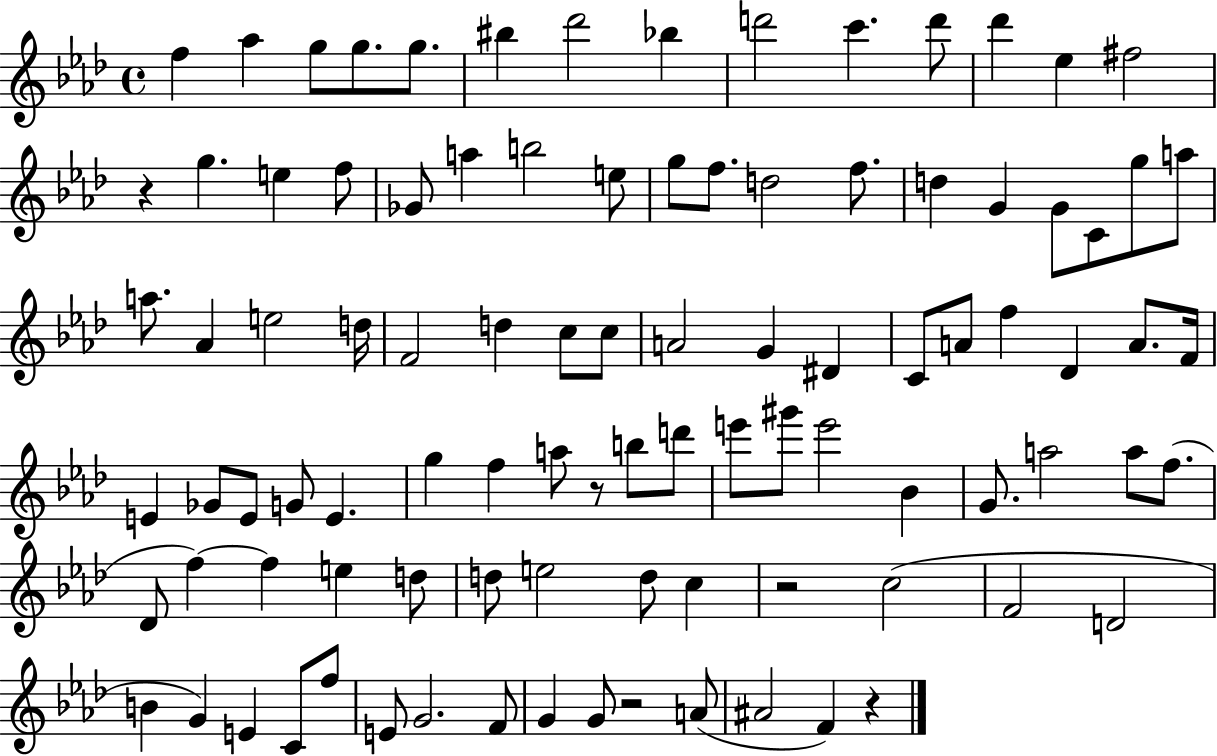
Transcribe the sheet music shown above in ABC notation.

X:1
T:
M:C
L:1/8
K:Ab
f2 a2 g g3/2 g3/2 | ^b2 d'4 _b2 | =d'4 c'3 =d' | d'2 e2 ^f4 |
z2 g3 =e2 f | _G =a2 =b4 =e | g f3/2 =d4 f3/2 | =d2 G2 G C g =a |
=a3/2 _A2 =e4 =d/2 | F4 =d2 c c | =A4 G2 ^D2 | C =A f2 D2 =A3/2 F/2 |
=E2 _G =E =G =E3 | g2 f2 =a z =b =d' | =e' ^g' =e'4 B2 | G3/2 =a4 =a (f3/2 |
D f2-) f2 =e2 =d | =d =e4 =d c2 | z4 (c4 | F4 =D4 |
=B2 G2) =E2 C f | =E G6 F | G2 G z4 (=A | ^A4 F2) z2 |]